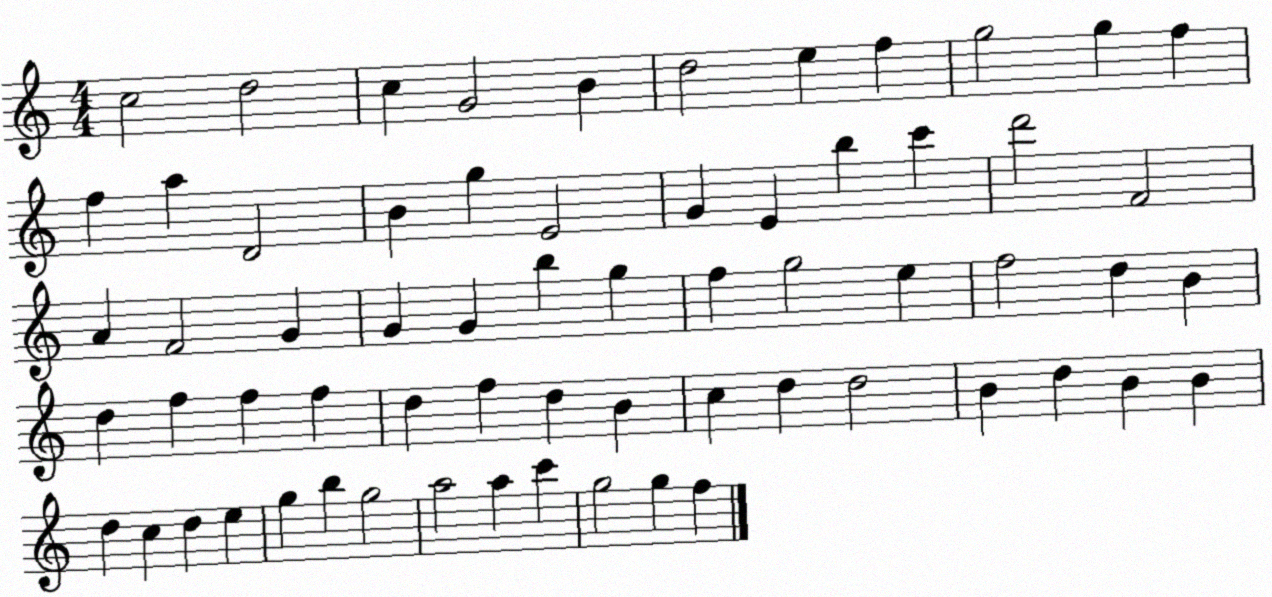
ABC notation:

X:1
T:
M:4/4
L:1/8
K:C
c4 d4 | c2 G4 B2 | d4 e2 f2 | g4 g2 f2 |
f2 a2 D4 | B2 g2 E4 | G2 E2 b2 c'2 | d'4 F4 |
A2 F4 G2 | G2 G2 b2 g2 | f2 g4 e2 | f4 d2 B2 |
d2 f2 f2 f2 | d2 f2 d2 B2 | c2 d2 d4 | B2 d2 B2 B2 |
d2 c2 d2 e2 | g2 b2 g4 | a4 a2 c'2 | g4 g2 f2 |]